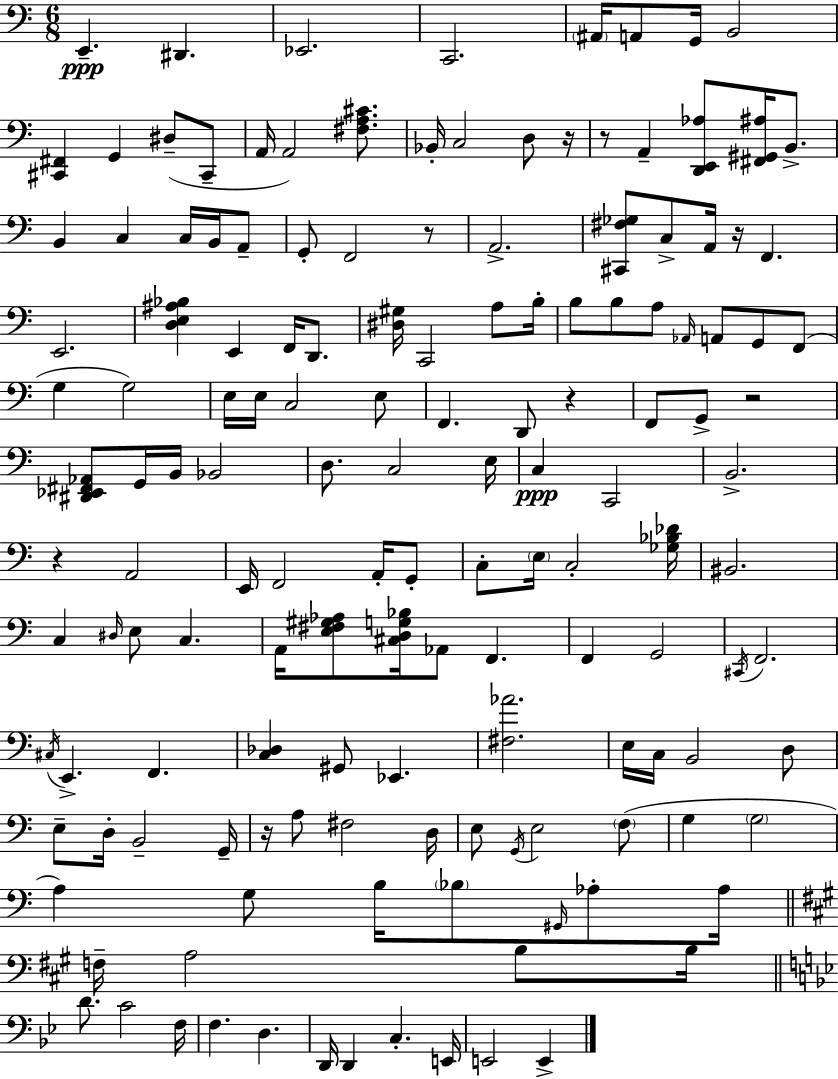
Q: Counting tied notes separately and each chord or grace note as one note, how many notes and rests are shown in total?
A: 147